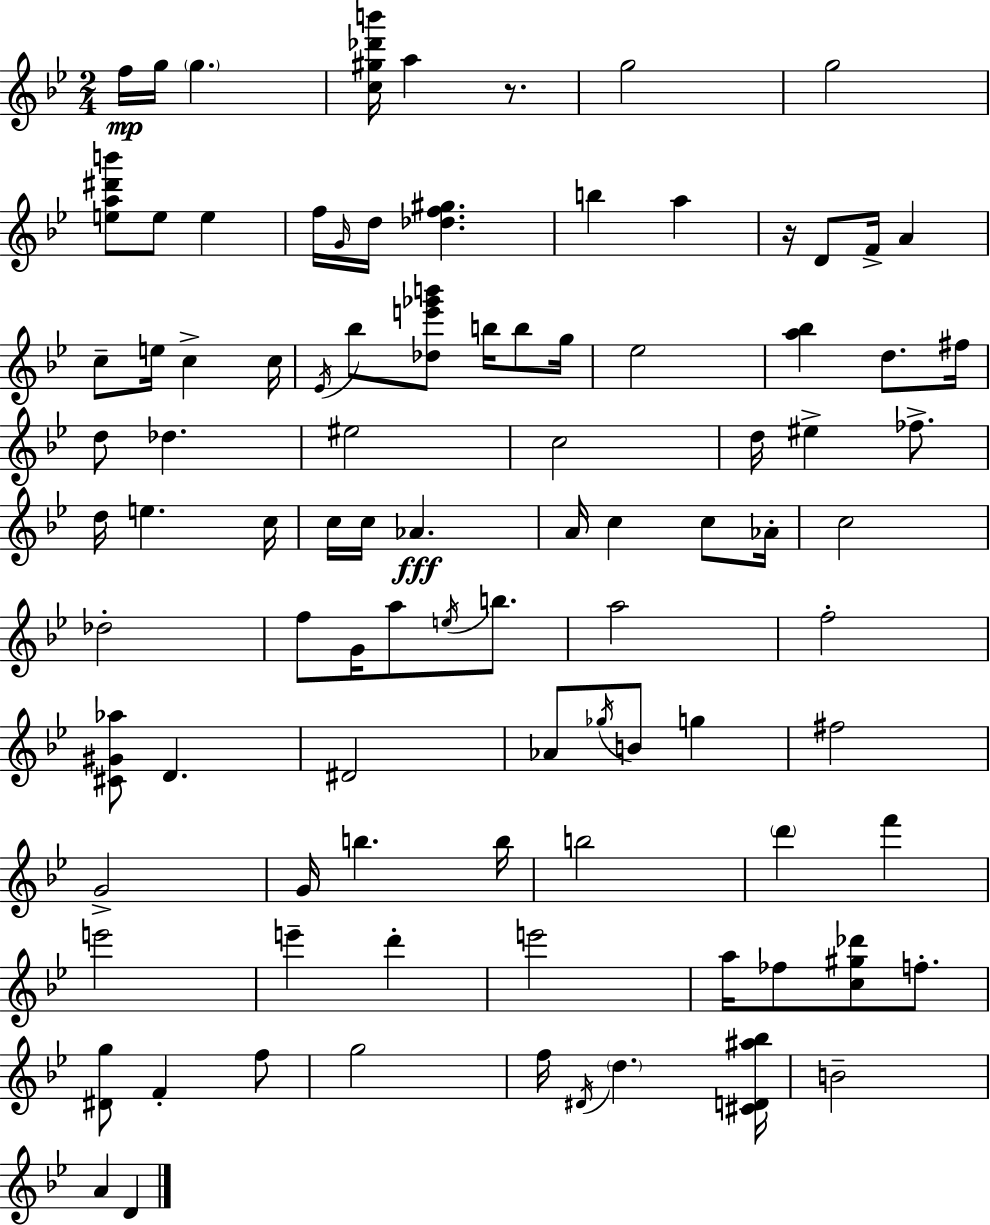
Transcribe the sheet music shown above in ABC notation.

X:1
T:
M:2/4
L:1/8
K:Bb
!mp!f/2 g/2 g3 | [c^g_d'=b']/2 a2 z3/2 | g4 | g4 |
[=ea^d'=b'] =e =e2 | f/2 {G/2} d/2 [_df^g]3 | =b2 a2 | z/2 D !accent!F/2 A2 |
!tenuto!c =e/2 !accent!c2 c/2 | {/E/2} b [_d=e'_g'=b'] =b/2 =b =g/2 | e4 | [ab]2 d3/2 ^f/2 |
d _d3 | ^e4 | c4 | d/2 !accent!^e2 !accent!_f3/2 |
d/2 =e3 c/2 | c/2 c/2 !fff!_A3 | A/2 c2 c ._A/2 | c4 |
._d4 | f G/2 a {/=e/2} =b3/2 | a4 | .f4 |
[^C^G_a] D3 | ^D4 | _A {/_g/2} =B =g2 | ^f4 |
!accent!G4 | G/2 =b3 =b/2 | =b4 | d'2 f'2 |
=e'4 | !tenuto!=e'2 .d'2 | =e'4 | a/2 _f [c^g_d'] .=f3/2 |
[^Dg] .F2 f | g4 | f/2 {/^D/2} =d3 [^C=D^ab]/2 | !tenuto!=B4 |
A2 D2 |]